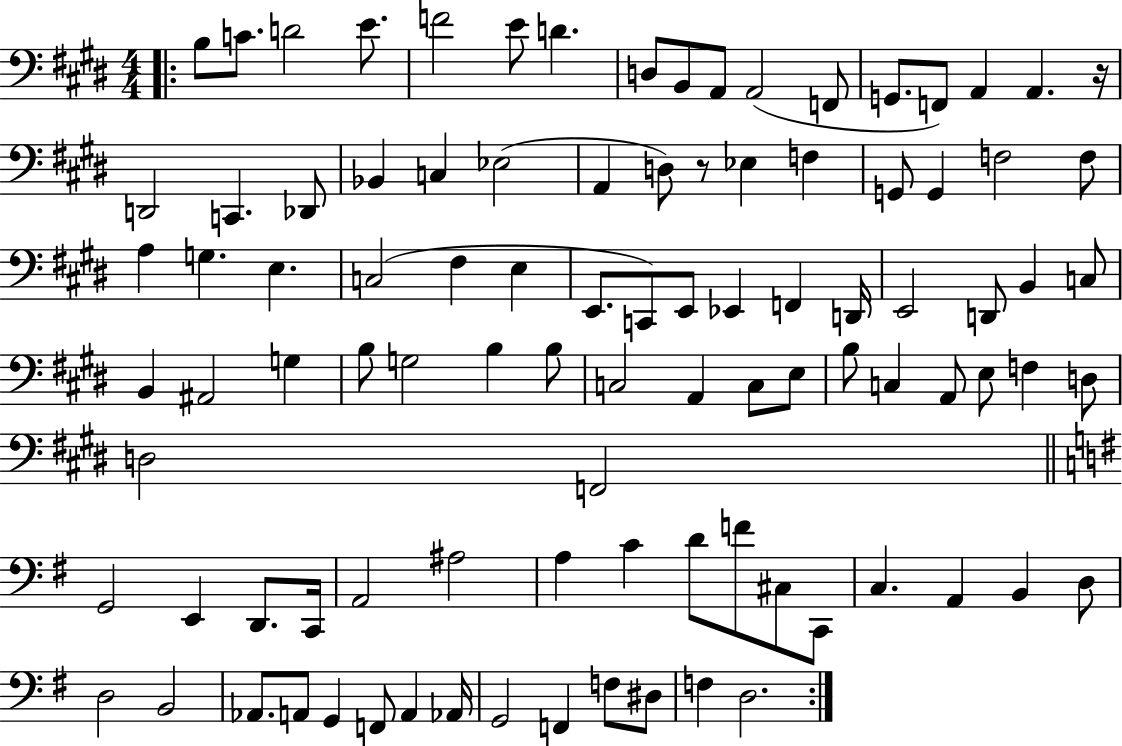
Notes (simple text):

B3/e C4/e. D4/h E4/e. F4/h E4/e D4/q. D3/e B2/e A2/e A2/h F2/e G2/e. F2/e A2/q A2/q. R/s D2/h C2/q. Db2/e Bb2/q C3/q Eb3/h A2/q D3/e R/e Eb3/q F3/q G2/e G2/q F3/h F3/e A3/q G3/q. E3/q. C3/h F#3/q E3/q E2/e. C2/e E2/e Eb2/q F2/q D2/s E2/h D2/e B2/q C3/e B2/q A#2/h G3/q B3/e G3/h B3/q B3/e C3/h A2/q C3/e E3/e B3/e C3/q A2/e E3/e F3/q D3/e D3/h F2/h G2/h E2/q D2/e. C2/s A2/h A#3/h A3/q C4/q D4/e F4/e C#3/e C2/e C3/q. A2/q B2/q D3/e D3/h B2/h Ab2/e. A2/e G2/q F2/e A2/q Ab2/s G2/h F2/q F3/e D#3/e F3/q D3/h.